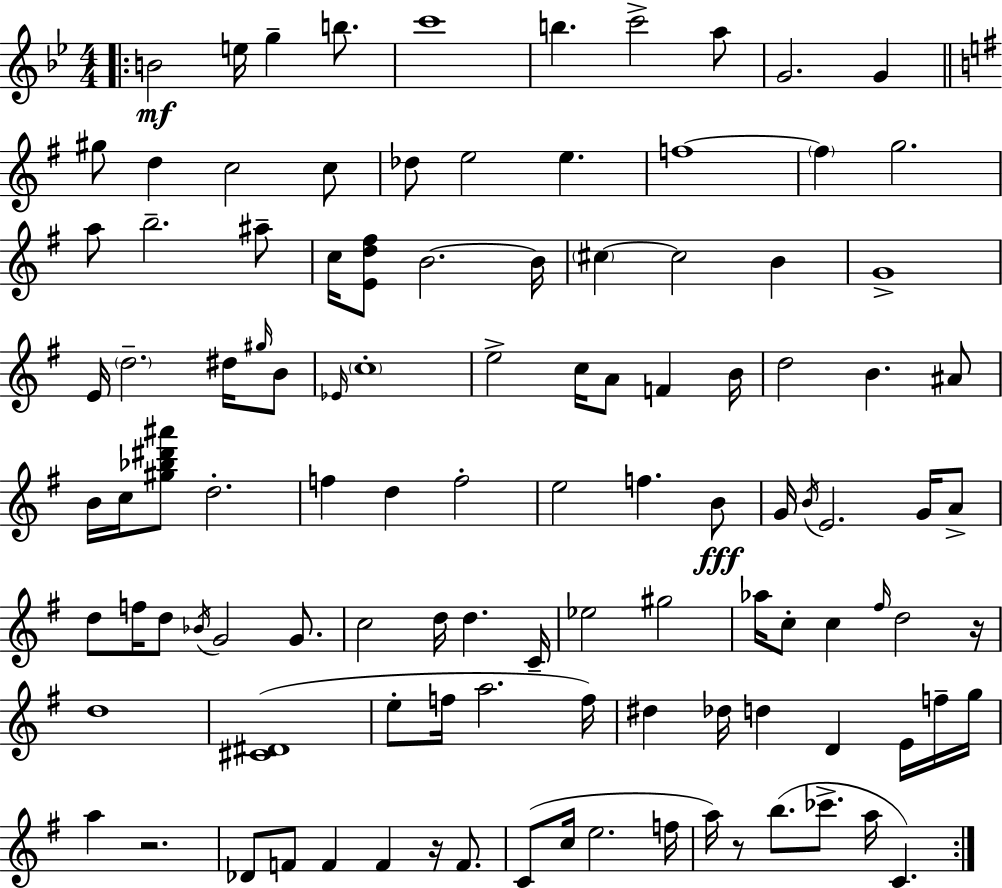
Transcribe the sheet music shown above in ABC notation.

X:1
T:
M:4/4
L:1/8
K:Bb
|: !mf!=B4 =e/2 !tenuto!g2 =b3/2 | c'8 | =b3 !accent!c'4 a | G6 G2 ||
K:G
^g d2 c4 c | _d e4 e3 | =f8- | =f2 g6 |
a !tenuto!b6 !tenuto!^a | c/2 [Edf] B6- B/2 | ^c2- ^c4 B2 | !accent!G8 |
E/2 !tenuto!d6 ^d/2 {^g/2} B | {_E/2} .c8 | !accent!e4 c/2 A =F2 B/2 | d4 B3 ^A |
B/2 c/2 [^g_b^d'^a'] .=d6 | =f2 d2 .=f4 | e4 =f3 !fff!B | G/2 {/B/2} E6 G/2 !accent!A |
d =f/2 d {/_B/2} G4 G3/2 | c4 d/2 d3 !tenuto!C/2 | _e4 ^g4 | _a/2 .c c2 {f/2} d4 z/2 |
d8 | ([^C^D]8 | .e =f/2 a6 =f/2) | ^d2 _d/2 =d2 =D2 E/2 !tenuto!=f/2 g/2 |
a2 z6 | _D =F =F2 =F2 z/2 =F3/2 | (C c/2 e6 =f/2 | a/2) z (b3/2 !accent!_c'3/2 a/2 =C3) :|